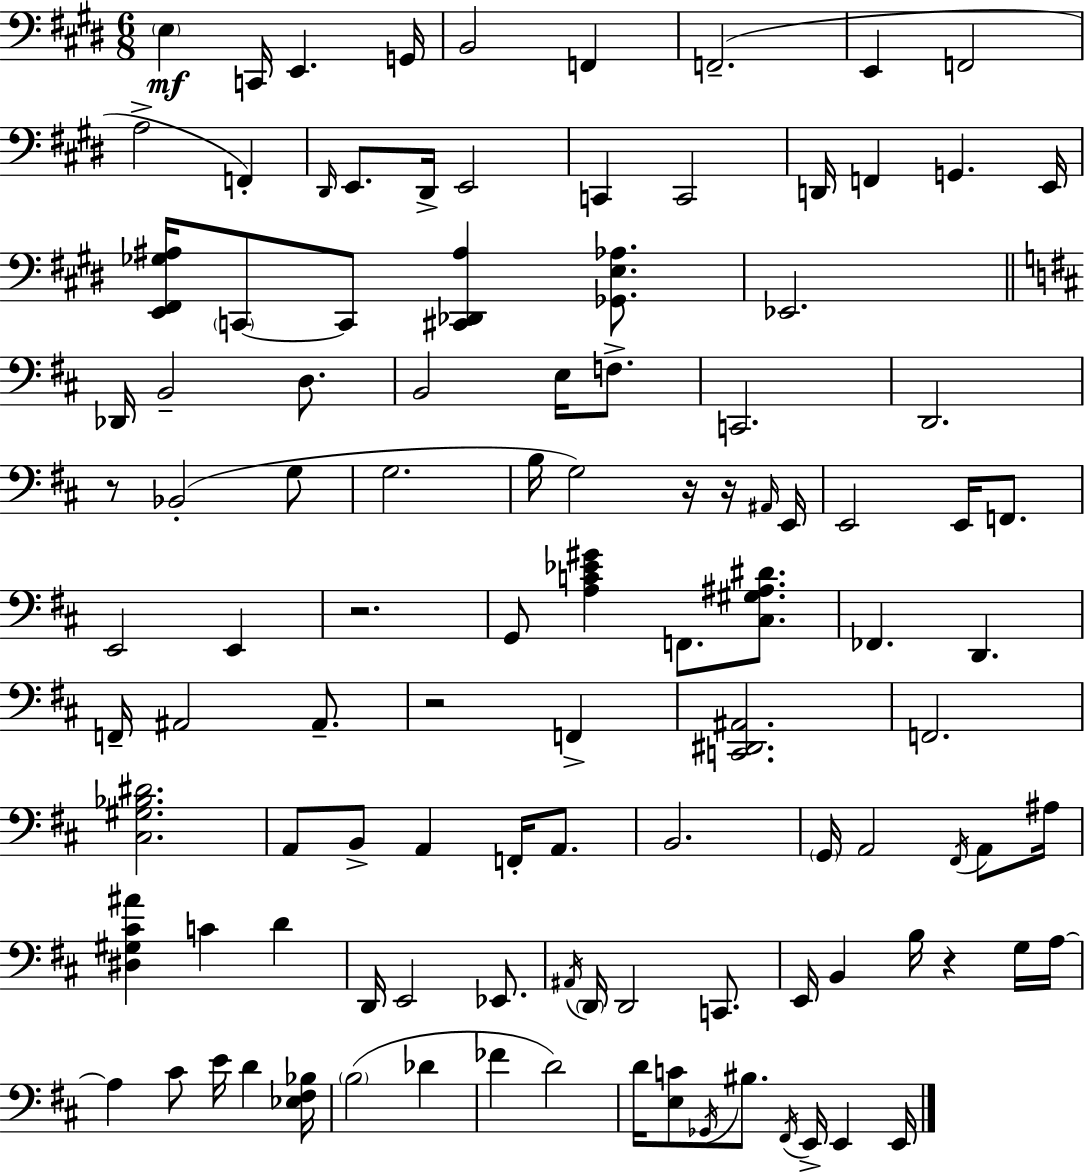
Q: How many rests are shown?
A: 6